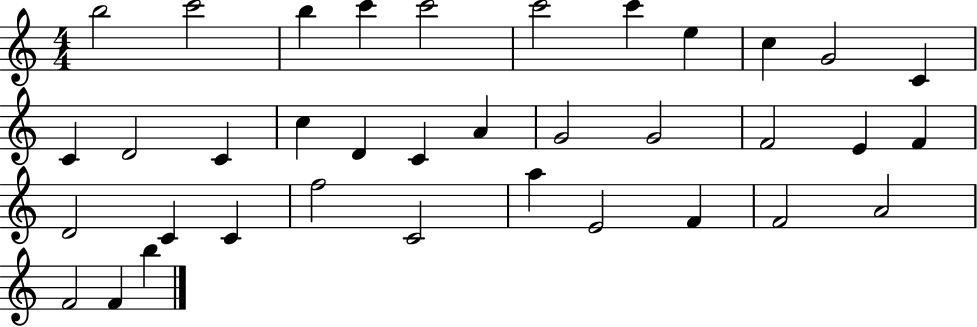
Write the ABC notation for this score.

X:1
T:
M:4/4
L:1/8
K:C
b4 c'4 | b2 c'2 c'4 | c'4 c'2 e2 | c2 G4 C2 |
C2 D4 C2 | c2 D2 C2 A2 | G4 G4 | F4 E2 F2 |
D4 C2 C2 | f4 C4 | a2 E4 F2 | F4 A4 |
F4 F2 b2 |]